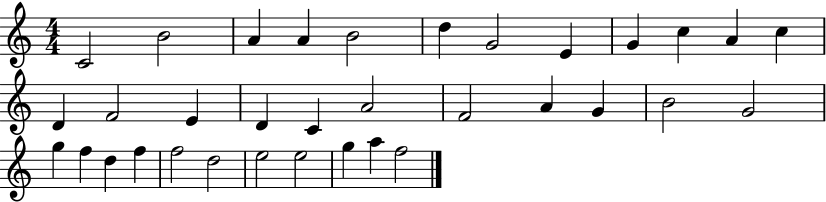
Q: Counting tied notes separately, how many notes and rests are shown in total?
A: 34